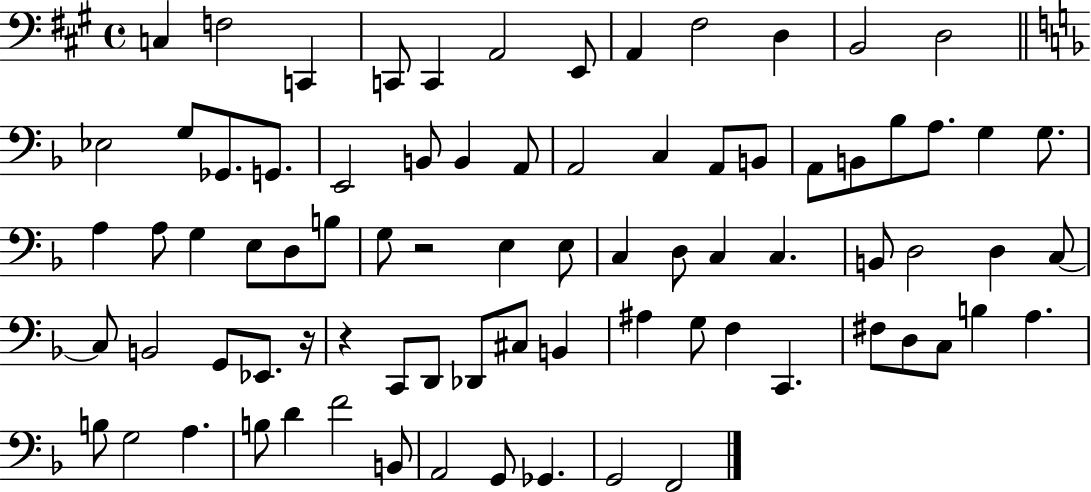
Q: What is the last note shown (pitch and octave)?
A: F2